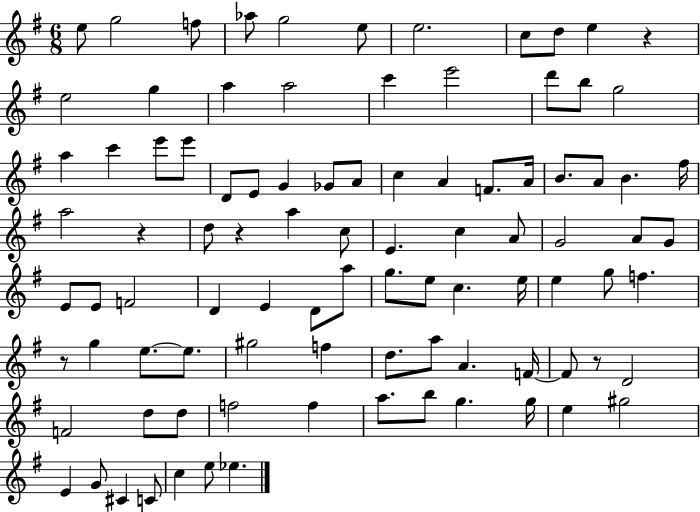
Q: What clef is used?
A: treble